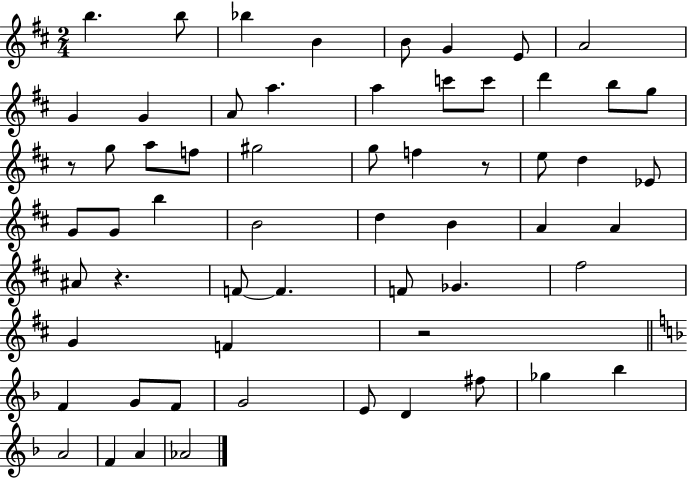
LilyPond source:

{
  \clef treble
  \numericTimeSignature
  \time 2/4
  \key d \major
  b''4. b''8 | bes''4 b'4 | b'8 g'4 e'8 | a'2 | \break g'4 g'4 | a'8 a''4. | a''4 c'''8 c'''8 | d'''4 b''8 g''8 | \break r8 g''8 a''8 f''8 | gis''2 | g''8 f''4 r8 | e''8 d''4 ees'8 | \break g'8 g'8 b''4 | b'2 | d''4 b'4 | a'4 a'4 | \break ais'8 r4. | f'8~ f'4. | f'8 ges'4. | fis''2 | \break g'4 f'4 | r2 | \bar "||" \break \key f \major f'4 g'8 f'8 | g'2 | e'8 d'4 fis''8 | ges''4 bes''4 | \break a'2 | f'4 a'4 | aes'2 | \bar "|."
}